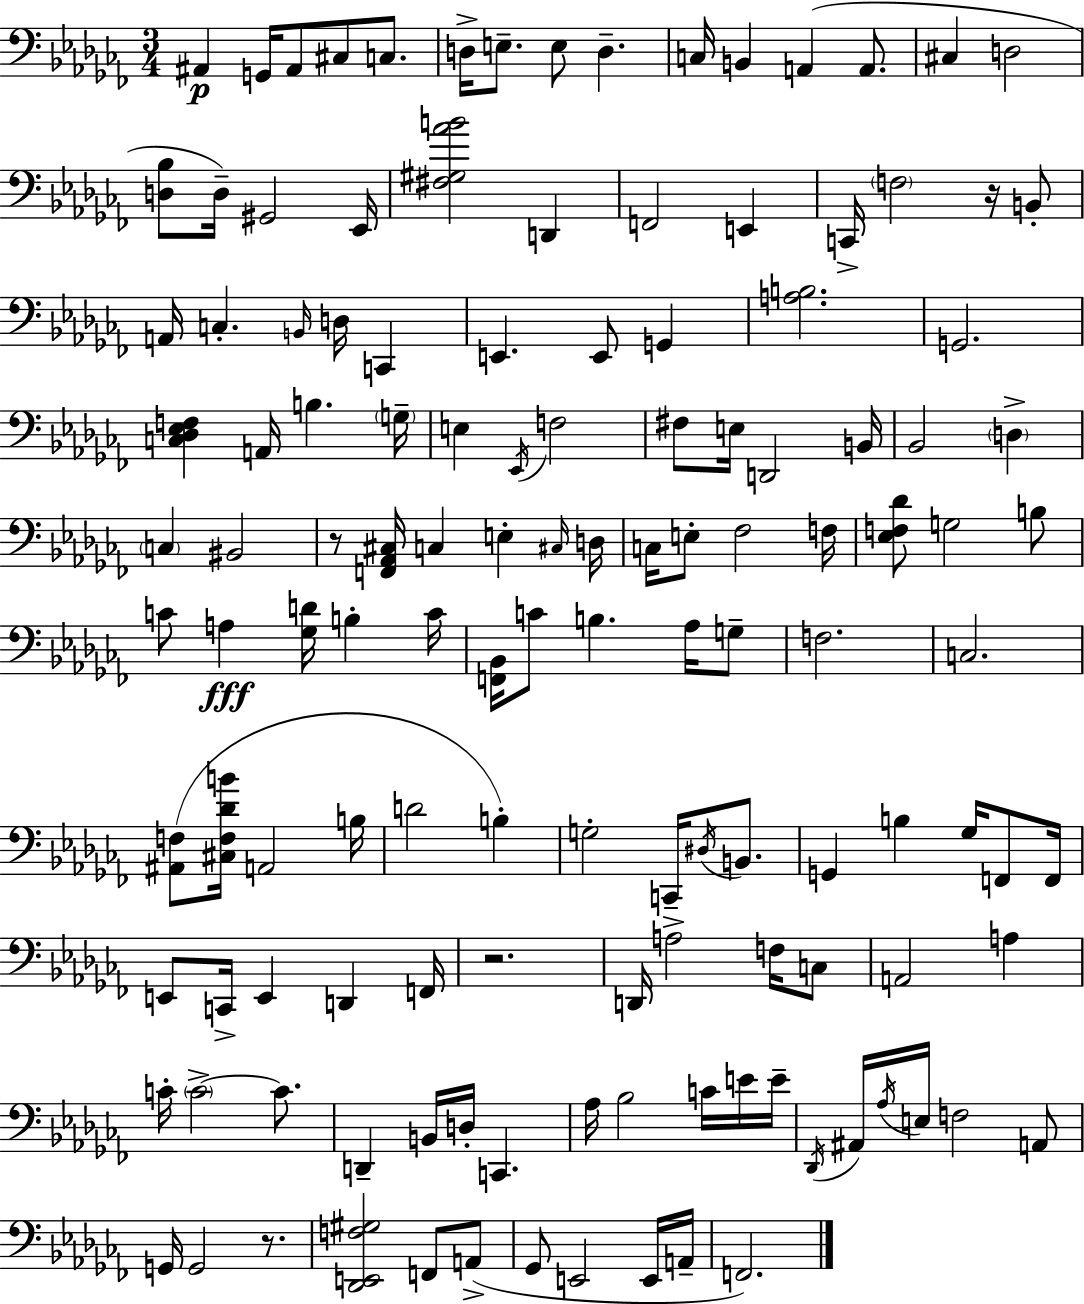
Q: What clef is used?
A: bass